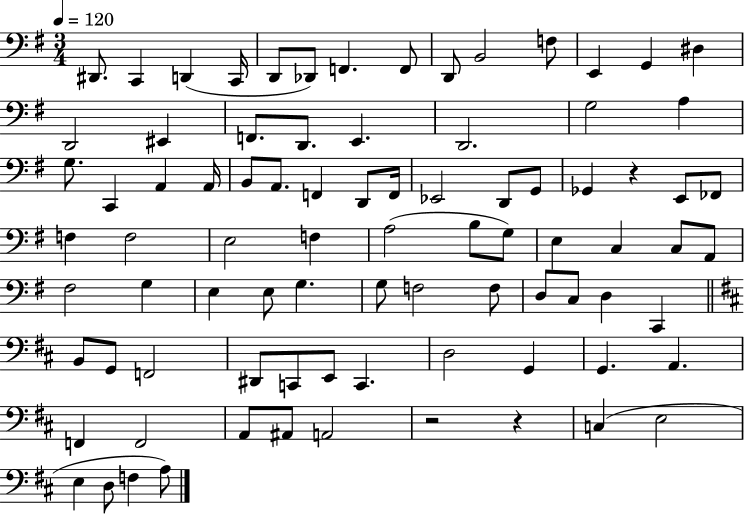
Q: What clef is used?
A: bass